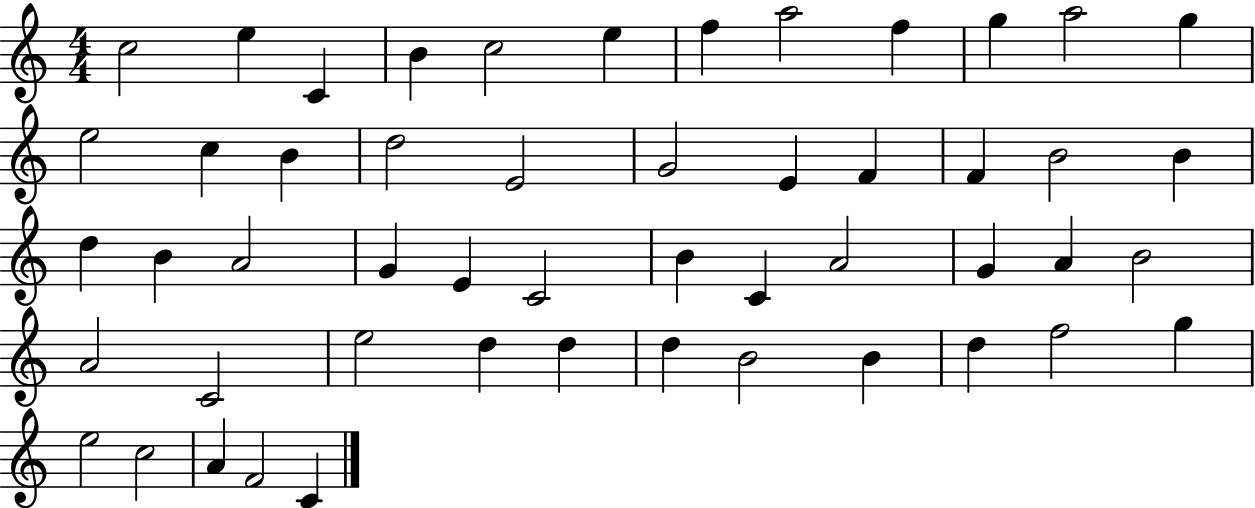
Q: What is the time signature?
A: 4/4